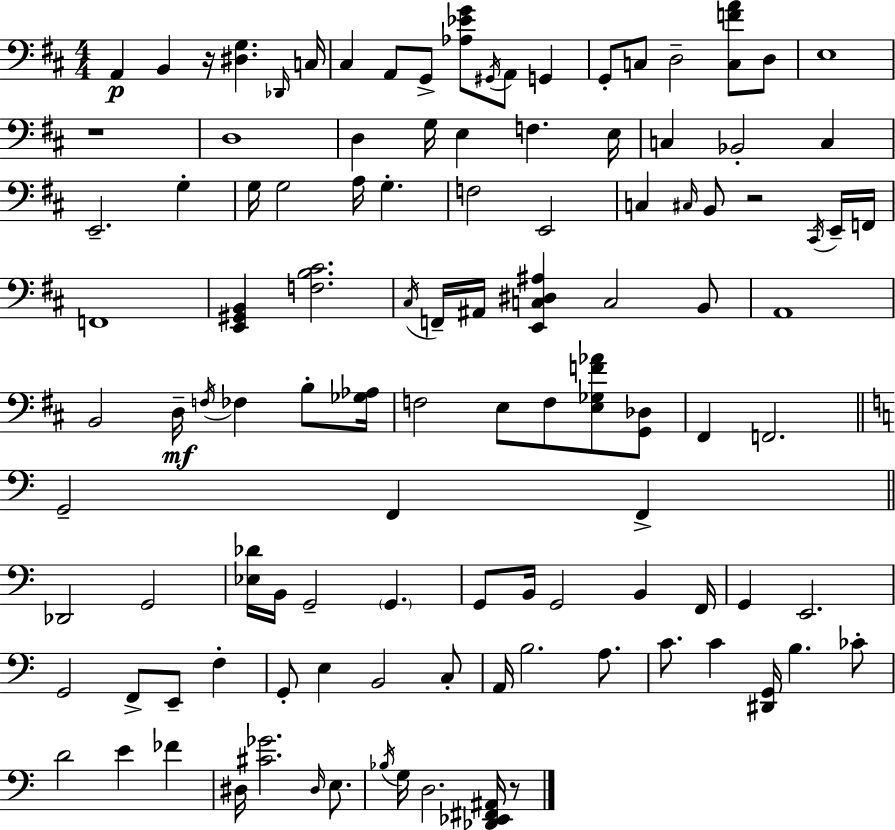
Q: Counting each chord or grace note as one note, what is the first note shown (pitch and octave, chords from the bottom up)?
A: A2